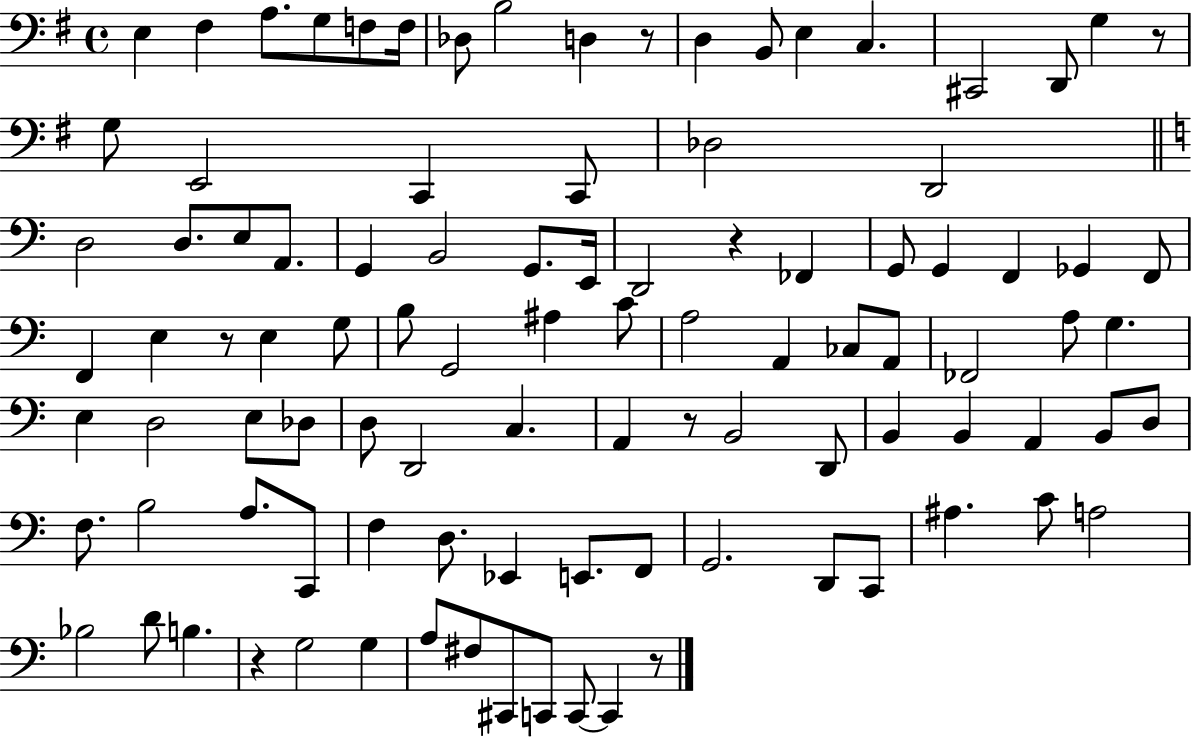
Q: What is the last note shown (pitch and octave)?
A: C2